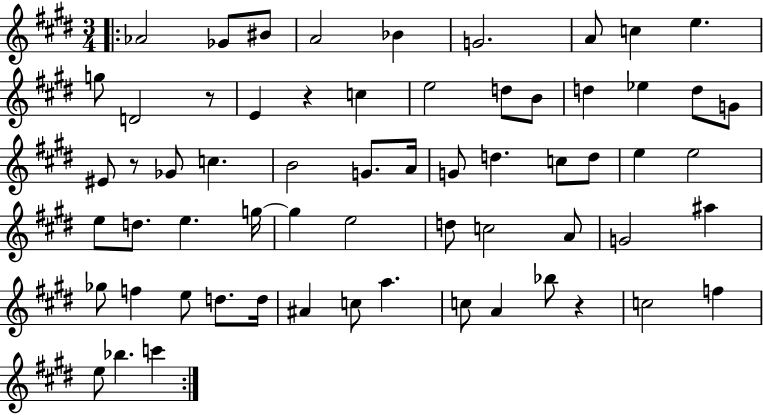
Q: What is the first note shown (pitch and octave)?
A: Ab4